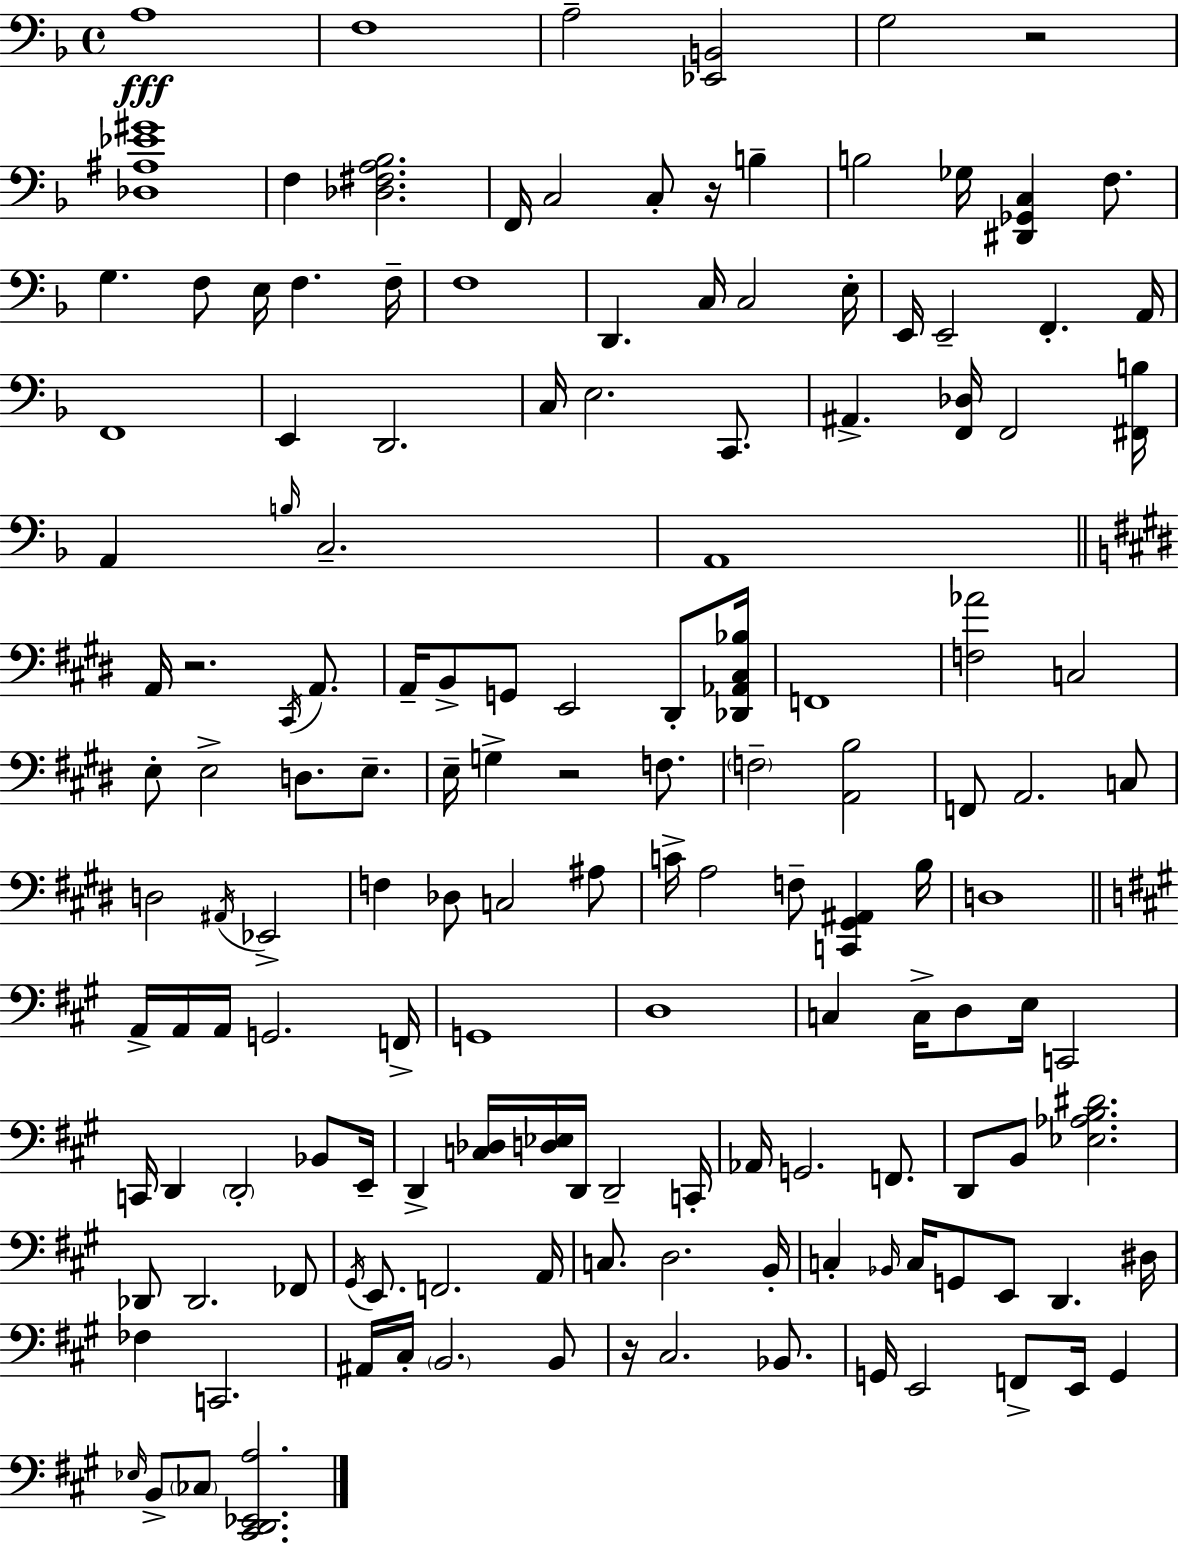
A3/w F3/w A3/h [Eb2,B2]/h G3/h R/h [Db3,A#3,Eb4,G#4]/w F3/q [Db3,F#3,A3,Bb3]/h. F2/s C3/h C3/e R/s B3/q B3/h Gb3/s [D#2,Gb2,C3]/q F3/e. G3/q. F3/e E3/s F3/q. F3/s F3/w D2/q. C3/s C3/h E3/s E2/s E2/h F2/q. A2/s F2/w E2/q D2/h. C3/s E3/h. C2/e. A#2/q. [F2,Db3]/s F2/h [F#2,B3]/s A2/q {B3/s} C3/h. A2/w A2/s R/h. {C#2/s} A2/e. A2/s B2/e G2/e E2/h D#2/e [Db2,Ab2,C#3,Bb3]/s F2/w [F3,Ab4]/h C3/h E3/e E3/h D3/e. E3/e. E3/s G3/q R/h F3/e. F3/h [A2,B3]/h F2/e A2/h. C3/e D3/h {A#2/s} Eb2/h F3/q Db3/e C3/h A#3/e C4/s A3/h F3/e [C2,G#2,A#2]/q B3/s D3/w A2/s A2/s A2/s G2/h. F2/s G2/w D3/w C3/q C3/s D3/e E3/s C2/h C2/s D2/q D2/h Bb2/e E2/s D2/q [C3,Db3]/s [D3,Eb3]/s D2/s D2/h C2/s Ab2/s G2/h. F2/e. D2/e B2/e [Eb3,Ab3,B3,D#4]/h. Db2/e Db2/h. Fb2/e {G#2/s} E2/e. F2/h. A2/s C3/e. D3/h. B2/s C3/q {Bb2/s} C3/s G2/e E2/e D2/q. D#3/s Fb3/q C2/h. A#2/s C#3/s B2/h. B2/e R/s C#3/h. Bb2/e. G2/s E2/h F2/e E2/s G2/q {Eb3/s} B2/e Cb3/e [C#2,D2,Eb2,A3]/h.